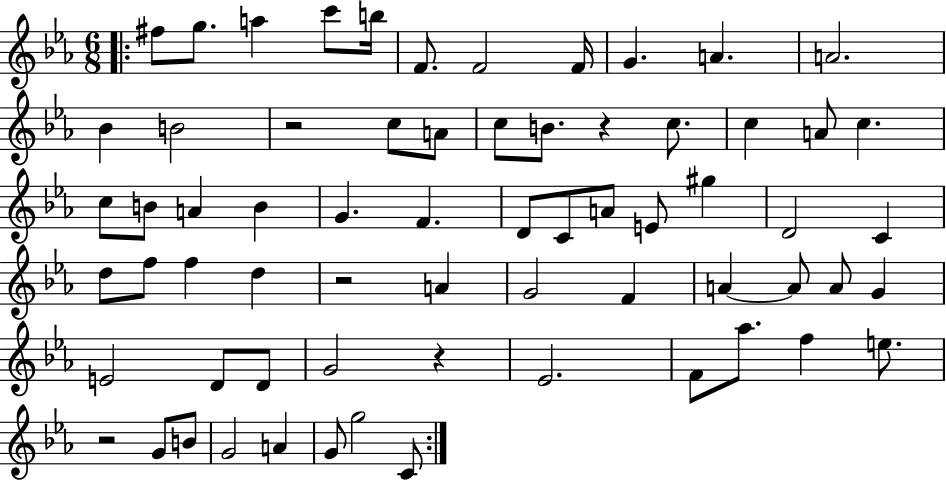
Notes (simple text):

F#5/e G5/e. A5/q C6/e B5/s F4/e. F4/h F4/s G4/q. A4/q. A4/h. Bb4/q B4/h R/h C5/e A4/e C5/e B4/e. R/q C5/e. C5/q A4/e C5/q. C5/e B4/e A4/q B4/q G4/q. F4/q. D4/e C4/e A4/e E4/e G#5/q D4/h C4/q D5/e F5/e F5/q D5/q R/h A4/q G4/h F4/q A4/q A4/e A4/e G4/q E4/h D4/e D4/e G4/h R/q Eb4/h. F4/e Ab5/e. F5/q E5/e. R/h G4/e B4/e G4/h A4/q G4/e G5/h C4/e